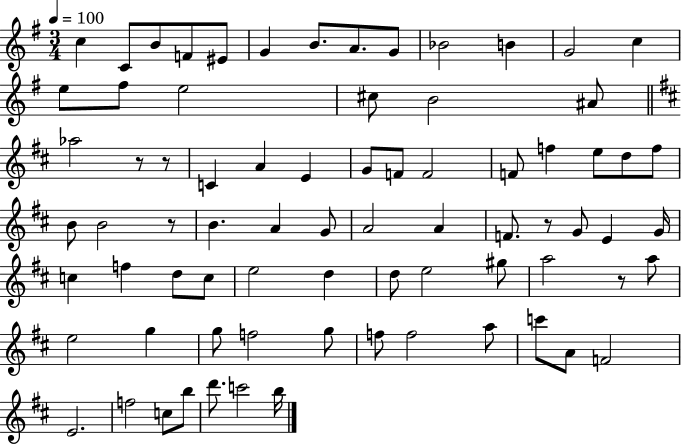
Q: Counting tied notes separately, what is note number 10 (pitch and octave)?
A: Bb4